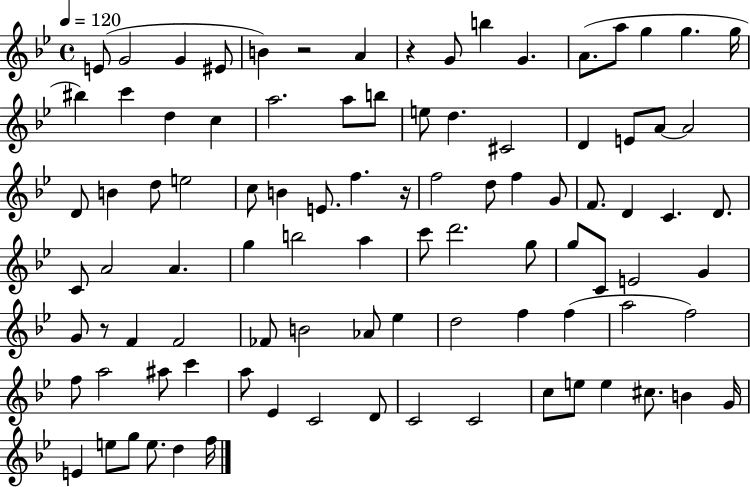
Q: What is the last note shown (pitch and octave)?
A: F5